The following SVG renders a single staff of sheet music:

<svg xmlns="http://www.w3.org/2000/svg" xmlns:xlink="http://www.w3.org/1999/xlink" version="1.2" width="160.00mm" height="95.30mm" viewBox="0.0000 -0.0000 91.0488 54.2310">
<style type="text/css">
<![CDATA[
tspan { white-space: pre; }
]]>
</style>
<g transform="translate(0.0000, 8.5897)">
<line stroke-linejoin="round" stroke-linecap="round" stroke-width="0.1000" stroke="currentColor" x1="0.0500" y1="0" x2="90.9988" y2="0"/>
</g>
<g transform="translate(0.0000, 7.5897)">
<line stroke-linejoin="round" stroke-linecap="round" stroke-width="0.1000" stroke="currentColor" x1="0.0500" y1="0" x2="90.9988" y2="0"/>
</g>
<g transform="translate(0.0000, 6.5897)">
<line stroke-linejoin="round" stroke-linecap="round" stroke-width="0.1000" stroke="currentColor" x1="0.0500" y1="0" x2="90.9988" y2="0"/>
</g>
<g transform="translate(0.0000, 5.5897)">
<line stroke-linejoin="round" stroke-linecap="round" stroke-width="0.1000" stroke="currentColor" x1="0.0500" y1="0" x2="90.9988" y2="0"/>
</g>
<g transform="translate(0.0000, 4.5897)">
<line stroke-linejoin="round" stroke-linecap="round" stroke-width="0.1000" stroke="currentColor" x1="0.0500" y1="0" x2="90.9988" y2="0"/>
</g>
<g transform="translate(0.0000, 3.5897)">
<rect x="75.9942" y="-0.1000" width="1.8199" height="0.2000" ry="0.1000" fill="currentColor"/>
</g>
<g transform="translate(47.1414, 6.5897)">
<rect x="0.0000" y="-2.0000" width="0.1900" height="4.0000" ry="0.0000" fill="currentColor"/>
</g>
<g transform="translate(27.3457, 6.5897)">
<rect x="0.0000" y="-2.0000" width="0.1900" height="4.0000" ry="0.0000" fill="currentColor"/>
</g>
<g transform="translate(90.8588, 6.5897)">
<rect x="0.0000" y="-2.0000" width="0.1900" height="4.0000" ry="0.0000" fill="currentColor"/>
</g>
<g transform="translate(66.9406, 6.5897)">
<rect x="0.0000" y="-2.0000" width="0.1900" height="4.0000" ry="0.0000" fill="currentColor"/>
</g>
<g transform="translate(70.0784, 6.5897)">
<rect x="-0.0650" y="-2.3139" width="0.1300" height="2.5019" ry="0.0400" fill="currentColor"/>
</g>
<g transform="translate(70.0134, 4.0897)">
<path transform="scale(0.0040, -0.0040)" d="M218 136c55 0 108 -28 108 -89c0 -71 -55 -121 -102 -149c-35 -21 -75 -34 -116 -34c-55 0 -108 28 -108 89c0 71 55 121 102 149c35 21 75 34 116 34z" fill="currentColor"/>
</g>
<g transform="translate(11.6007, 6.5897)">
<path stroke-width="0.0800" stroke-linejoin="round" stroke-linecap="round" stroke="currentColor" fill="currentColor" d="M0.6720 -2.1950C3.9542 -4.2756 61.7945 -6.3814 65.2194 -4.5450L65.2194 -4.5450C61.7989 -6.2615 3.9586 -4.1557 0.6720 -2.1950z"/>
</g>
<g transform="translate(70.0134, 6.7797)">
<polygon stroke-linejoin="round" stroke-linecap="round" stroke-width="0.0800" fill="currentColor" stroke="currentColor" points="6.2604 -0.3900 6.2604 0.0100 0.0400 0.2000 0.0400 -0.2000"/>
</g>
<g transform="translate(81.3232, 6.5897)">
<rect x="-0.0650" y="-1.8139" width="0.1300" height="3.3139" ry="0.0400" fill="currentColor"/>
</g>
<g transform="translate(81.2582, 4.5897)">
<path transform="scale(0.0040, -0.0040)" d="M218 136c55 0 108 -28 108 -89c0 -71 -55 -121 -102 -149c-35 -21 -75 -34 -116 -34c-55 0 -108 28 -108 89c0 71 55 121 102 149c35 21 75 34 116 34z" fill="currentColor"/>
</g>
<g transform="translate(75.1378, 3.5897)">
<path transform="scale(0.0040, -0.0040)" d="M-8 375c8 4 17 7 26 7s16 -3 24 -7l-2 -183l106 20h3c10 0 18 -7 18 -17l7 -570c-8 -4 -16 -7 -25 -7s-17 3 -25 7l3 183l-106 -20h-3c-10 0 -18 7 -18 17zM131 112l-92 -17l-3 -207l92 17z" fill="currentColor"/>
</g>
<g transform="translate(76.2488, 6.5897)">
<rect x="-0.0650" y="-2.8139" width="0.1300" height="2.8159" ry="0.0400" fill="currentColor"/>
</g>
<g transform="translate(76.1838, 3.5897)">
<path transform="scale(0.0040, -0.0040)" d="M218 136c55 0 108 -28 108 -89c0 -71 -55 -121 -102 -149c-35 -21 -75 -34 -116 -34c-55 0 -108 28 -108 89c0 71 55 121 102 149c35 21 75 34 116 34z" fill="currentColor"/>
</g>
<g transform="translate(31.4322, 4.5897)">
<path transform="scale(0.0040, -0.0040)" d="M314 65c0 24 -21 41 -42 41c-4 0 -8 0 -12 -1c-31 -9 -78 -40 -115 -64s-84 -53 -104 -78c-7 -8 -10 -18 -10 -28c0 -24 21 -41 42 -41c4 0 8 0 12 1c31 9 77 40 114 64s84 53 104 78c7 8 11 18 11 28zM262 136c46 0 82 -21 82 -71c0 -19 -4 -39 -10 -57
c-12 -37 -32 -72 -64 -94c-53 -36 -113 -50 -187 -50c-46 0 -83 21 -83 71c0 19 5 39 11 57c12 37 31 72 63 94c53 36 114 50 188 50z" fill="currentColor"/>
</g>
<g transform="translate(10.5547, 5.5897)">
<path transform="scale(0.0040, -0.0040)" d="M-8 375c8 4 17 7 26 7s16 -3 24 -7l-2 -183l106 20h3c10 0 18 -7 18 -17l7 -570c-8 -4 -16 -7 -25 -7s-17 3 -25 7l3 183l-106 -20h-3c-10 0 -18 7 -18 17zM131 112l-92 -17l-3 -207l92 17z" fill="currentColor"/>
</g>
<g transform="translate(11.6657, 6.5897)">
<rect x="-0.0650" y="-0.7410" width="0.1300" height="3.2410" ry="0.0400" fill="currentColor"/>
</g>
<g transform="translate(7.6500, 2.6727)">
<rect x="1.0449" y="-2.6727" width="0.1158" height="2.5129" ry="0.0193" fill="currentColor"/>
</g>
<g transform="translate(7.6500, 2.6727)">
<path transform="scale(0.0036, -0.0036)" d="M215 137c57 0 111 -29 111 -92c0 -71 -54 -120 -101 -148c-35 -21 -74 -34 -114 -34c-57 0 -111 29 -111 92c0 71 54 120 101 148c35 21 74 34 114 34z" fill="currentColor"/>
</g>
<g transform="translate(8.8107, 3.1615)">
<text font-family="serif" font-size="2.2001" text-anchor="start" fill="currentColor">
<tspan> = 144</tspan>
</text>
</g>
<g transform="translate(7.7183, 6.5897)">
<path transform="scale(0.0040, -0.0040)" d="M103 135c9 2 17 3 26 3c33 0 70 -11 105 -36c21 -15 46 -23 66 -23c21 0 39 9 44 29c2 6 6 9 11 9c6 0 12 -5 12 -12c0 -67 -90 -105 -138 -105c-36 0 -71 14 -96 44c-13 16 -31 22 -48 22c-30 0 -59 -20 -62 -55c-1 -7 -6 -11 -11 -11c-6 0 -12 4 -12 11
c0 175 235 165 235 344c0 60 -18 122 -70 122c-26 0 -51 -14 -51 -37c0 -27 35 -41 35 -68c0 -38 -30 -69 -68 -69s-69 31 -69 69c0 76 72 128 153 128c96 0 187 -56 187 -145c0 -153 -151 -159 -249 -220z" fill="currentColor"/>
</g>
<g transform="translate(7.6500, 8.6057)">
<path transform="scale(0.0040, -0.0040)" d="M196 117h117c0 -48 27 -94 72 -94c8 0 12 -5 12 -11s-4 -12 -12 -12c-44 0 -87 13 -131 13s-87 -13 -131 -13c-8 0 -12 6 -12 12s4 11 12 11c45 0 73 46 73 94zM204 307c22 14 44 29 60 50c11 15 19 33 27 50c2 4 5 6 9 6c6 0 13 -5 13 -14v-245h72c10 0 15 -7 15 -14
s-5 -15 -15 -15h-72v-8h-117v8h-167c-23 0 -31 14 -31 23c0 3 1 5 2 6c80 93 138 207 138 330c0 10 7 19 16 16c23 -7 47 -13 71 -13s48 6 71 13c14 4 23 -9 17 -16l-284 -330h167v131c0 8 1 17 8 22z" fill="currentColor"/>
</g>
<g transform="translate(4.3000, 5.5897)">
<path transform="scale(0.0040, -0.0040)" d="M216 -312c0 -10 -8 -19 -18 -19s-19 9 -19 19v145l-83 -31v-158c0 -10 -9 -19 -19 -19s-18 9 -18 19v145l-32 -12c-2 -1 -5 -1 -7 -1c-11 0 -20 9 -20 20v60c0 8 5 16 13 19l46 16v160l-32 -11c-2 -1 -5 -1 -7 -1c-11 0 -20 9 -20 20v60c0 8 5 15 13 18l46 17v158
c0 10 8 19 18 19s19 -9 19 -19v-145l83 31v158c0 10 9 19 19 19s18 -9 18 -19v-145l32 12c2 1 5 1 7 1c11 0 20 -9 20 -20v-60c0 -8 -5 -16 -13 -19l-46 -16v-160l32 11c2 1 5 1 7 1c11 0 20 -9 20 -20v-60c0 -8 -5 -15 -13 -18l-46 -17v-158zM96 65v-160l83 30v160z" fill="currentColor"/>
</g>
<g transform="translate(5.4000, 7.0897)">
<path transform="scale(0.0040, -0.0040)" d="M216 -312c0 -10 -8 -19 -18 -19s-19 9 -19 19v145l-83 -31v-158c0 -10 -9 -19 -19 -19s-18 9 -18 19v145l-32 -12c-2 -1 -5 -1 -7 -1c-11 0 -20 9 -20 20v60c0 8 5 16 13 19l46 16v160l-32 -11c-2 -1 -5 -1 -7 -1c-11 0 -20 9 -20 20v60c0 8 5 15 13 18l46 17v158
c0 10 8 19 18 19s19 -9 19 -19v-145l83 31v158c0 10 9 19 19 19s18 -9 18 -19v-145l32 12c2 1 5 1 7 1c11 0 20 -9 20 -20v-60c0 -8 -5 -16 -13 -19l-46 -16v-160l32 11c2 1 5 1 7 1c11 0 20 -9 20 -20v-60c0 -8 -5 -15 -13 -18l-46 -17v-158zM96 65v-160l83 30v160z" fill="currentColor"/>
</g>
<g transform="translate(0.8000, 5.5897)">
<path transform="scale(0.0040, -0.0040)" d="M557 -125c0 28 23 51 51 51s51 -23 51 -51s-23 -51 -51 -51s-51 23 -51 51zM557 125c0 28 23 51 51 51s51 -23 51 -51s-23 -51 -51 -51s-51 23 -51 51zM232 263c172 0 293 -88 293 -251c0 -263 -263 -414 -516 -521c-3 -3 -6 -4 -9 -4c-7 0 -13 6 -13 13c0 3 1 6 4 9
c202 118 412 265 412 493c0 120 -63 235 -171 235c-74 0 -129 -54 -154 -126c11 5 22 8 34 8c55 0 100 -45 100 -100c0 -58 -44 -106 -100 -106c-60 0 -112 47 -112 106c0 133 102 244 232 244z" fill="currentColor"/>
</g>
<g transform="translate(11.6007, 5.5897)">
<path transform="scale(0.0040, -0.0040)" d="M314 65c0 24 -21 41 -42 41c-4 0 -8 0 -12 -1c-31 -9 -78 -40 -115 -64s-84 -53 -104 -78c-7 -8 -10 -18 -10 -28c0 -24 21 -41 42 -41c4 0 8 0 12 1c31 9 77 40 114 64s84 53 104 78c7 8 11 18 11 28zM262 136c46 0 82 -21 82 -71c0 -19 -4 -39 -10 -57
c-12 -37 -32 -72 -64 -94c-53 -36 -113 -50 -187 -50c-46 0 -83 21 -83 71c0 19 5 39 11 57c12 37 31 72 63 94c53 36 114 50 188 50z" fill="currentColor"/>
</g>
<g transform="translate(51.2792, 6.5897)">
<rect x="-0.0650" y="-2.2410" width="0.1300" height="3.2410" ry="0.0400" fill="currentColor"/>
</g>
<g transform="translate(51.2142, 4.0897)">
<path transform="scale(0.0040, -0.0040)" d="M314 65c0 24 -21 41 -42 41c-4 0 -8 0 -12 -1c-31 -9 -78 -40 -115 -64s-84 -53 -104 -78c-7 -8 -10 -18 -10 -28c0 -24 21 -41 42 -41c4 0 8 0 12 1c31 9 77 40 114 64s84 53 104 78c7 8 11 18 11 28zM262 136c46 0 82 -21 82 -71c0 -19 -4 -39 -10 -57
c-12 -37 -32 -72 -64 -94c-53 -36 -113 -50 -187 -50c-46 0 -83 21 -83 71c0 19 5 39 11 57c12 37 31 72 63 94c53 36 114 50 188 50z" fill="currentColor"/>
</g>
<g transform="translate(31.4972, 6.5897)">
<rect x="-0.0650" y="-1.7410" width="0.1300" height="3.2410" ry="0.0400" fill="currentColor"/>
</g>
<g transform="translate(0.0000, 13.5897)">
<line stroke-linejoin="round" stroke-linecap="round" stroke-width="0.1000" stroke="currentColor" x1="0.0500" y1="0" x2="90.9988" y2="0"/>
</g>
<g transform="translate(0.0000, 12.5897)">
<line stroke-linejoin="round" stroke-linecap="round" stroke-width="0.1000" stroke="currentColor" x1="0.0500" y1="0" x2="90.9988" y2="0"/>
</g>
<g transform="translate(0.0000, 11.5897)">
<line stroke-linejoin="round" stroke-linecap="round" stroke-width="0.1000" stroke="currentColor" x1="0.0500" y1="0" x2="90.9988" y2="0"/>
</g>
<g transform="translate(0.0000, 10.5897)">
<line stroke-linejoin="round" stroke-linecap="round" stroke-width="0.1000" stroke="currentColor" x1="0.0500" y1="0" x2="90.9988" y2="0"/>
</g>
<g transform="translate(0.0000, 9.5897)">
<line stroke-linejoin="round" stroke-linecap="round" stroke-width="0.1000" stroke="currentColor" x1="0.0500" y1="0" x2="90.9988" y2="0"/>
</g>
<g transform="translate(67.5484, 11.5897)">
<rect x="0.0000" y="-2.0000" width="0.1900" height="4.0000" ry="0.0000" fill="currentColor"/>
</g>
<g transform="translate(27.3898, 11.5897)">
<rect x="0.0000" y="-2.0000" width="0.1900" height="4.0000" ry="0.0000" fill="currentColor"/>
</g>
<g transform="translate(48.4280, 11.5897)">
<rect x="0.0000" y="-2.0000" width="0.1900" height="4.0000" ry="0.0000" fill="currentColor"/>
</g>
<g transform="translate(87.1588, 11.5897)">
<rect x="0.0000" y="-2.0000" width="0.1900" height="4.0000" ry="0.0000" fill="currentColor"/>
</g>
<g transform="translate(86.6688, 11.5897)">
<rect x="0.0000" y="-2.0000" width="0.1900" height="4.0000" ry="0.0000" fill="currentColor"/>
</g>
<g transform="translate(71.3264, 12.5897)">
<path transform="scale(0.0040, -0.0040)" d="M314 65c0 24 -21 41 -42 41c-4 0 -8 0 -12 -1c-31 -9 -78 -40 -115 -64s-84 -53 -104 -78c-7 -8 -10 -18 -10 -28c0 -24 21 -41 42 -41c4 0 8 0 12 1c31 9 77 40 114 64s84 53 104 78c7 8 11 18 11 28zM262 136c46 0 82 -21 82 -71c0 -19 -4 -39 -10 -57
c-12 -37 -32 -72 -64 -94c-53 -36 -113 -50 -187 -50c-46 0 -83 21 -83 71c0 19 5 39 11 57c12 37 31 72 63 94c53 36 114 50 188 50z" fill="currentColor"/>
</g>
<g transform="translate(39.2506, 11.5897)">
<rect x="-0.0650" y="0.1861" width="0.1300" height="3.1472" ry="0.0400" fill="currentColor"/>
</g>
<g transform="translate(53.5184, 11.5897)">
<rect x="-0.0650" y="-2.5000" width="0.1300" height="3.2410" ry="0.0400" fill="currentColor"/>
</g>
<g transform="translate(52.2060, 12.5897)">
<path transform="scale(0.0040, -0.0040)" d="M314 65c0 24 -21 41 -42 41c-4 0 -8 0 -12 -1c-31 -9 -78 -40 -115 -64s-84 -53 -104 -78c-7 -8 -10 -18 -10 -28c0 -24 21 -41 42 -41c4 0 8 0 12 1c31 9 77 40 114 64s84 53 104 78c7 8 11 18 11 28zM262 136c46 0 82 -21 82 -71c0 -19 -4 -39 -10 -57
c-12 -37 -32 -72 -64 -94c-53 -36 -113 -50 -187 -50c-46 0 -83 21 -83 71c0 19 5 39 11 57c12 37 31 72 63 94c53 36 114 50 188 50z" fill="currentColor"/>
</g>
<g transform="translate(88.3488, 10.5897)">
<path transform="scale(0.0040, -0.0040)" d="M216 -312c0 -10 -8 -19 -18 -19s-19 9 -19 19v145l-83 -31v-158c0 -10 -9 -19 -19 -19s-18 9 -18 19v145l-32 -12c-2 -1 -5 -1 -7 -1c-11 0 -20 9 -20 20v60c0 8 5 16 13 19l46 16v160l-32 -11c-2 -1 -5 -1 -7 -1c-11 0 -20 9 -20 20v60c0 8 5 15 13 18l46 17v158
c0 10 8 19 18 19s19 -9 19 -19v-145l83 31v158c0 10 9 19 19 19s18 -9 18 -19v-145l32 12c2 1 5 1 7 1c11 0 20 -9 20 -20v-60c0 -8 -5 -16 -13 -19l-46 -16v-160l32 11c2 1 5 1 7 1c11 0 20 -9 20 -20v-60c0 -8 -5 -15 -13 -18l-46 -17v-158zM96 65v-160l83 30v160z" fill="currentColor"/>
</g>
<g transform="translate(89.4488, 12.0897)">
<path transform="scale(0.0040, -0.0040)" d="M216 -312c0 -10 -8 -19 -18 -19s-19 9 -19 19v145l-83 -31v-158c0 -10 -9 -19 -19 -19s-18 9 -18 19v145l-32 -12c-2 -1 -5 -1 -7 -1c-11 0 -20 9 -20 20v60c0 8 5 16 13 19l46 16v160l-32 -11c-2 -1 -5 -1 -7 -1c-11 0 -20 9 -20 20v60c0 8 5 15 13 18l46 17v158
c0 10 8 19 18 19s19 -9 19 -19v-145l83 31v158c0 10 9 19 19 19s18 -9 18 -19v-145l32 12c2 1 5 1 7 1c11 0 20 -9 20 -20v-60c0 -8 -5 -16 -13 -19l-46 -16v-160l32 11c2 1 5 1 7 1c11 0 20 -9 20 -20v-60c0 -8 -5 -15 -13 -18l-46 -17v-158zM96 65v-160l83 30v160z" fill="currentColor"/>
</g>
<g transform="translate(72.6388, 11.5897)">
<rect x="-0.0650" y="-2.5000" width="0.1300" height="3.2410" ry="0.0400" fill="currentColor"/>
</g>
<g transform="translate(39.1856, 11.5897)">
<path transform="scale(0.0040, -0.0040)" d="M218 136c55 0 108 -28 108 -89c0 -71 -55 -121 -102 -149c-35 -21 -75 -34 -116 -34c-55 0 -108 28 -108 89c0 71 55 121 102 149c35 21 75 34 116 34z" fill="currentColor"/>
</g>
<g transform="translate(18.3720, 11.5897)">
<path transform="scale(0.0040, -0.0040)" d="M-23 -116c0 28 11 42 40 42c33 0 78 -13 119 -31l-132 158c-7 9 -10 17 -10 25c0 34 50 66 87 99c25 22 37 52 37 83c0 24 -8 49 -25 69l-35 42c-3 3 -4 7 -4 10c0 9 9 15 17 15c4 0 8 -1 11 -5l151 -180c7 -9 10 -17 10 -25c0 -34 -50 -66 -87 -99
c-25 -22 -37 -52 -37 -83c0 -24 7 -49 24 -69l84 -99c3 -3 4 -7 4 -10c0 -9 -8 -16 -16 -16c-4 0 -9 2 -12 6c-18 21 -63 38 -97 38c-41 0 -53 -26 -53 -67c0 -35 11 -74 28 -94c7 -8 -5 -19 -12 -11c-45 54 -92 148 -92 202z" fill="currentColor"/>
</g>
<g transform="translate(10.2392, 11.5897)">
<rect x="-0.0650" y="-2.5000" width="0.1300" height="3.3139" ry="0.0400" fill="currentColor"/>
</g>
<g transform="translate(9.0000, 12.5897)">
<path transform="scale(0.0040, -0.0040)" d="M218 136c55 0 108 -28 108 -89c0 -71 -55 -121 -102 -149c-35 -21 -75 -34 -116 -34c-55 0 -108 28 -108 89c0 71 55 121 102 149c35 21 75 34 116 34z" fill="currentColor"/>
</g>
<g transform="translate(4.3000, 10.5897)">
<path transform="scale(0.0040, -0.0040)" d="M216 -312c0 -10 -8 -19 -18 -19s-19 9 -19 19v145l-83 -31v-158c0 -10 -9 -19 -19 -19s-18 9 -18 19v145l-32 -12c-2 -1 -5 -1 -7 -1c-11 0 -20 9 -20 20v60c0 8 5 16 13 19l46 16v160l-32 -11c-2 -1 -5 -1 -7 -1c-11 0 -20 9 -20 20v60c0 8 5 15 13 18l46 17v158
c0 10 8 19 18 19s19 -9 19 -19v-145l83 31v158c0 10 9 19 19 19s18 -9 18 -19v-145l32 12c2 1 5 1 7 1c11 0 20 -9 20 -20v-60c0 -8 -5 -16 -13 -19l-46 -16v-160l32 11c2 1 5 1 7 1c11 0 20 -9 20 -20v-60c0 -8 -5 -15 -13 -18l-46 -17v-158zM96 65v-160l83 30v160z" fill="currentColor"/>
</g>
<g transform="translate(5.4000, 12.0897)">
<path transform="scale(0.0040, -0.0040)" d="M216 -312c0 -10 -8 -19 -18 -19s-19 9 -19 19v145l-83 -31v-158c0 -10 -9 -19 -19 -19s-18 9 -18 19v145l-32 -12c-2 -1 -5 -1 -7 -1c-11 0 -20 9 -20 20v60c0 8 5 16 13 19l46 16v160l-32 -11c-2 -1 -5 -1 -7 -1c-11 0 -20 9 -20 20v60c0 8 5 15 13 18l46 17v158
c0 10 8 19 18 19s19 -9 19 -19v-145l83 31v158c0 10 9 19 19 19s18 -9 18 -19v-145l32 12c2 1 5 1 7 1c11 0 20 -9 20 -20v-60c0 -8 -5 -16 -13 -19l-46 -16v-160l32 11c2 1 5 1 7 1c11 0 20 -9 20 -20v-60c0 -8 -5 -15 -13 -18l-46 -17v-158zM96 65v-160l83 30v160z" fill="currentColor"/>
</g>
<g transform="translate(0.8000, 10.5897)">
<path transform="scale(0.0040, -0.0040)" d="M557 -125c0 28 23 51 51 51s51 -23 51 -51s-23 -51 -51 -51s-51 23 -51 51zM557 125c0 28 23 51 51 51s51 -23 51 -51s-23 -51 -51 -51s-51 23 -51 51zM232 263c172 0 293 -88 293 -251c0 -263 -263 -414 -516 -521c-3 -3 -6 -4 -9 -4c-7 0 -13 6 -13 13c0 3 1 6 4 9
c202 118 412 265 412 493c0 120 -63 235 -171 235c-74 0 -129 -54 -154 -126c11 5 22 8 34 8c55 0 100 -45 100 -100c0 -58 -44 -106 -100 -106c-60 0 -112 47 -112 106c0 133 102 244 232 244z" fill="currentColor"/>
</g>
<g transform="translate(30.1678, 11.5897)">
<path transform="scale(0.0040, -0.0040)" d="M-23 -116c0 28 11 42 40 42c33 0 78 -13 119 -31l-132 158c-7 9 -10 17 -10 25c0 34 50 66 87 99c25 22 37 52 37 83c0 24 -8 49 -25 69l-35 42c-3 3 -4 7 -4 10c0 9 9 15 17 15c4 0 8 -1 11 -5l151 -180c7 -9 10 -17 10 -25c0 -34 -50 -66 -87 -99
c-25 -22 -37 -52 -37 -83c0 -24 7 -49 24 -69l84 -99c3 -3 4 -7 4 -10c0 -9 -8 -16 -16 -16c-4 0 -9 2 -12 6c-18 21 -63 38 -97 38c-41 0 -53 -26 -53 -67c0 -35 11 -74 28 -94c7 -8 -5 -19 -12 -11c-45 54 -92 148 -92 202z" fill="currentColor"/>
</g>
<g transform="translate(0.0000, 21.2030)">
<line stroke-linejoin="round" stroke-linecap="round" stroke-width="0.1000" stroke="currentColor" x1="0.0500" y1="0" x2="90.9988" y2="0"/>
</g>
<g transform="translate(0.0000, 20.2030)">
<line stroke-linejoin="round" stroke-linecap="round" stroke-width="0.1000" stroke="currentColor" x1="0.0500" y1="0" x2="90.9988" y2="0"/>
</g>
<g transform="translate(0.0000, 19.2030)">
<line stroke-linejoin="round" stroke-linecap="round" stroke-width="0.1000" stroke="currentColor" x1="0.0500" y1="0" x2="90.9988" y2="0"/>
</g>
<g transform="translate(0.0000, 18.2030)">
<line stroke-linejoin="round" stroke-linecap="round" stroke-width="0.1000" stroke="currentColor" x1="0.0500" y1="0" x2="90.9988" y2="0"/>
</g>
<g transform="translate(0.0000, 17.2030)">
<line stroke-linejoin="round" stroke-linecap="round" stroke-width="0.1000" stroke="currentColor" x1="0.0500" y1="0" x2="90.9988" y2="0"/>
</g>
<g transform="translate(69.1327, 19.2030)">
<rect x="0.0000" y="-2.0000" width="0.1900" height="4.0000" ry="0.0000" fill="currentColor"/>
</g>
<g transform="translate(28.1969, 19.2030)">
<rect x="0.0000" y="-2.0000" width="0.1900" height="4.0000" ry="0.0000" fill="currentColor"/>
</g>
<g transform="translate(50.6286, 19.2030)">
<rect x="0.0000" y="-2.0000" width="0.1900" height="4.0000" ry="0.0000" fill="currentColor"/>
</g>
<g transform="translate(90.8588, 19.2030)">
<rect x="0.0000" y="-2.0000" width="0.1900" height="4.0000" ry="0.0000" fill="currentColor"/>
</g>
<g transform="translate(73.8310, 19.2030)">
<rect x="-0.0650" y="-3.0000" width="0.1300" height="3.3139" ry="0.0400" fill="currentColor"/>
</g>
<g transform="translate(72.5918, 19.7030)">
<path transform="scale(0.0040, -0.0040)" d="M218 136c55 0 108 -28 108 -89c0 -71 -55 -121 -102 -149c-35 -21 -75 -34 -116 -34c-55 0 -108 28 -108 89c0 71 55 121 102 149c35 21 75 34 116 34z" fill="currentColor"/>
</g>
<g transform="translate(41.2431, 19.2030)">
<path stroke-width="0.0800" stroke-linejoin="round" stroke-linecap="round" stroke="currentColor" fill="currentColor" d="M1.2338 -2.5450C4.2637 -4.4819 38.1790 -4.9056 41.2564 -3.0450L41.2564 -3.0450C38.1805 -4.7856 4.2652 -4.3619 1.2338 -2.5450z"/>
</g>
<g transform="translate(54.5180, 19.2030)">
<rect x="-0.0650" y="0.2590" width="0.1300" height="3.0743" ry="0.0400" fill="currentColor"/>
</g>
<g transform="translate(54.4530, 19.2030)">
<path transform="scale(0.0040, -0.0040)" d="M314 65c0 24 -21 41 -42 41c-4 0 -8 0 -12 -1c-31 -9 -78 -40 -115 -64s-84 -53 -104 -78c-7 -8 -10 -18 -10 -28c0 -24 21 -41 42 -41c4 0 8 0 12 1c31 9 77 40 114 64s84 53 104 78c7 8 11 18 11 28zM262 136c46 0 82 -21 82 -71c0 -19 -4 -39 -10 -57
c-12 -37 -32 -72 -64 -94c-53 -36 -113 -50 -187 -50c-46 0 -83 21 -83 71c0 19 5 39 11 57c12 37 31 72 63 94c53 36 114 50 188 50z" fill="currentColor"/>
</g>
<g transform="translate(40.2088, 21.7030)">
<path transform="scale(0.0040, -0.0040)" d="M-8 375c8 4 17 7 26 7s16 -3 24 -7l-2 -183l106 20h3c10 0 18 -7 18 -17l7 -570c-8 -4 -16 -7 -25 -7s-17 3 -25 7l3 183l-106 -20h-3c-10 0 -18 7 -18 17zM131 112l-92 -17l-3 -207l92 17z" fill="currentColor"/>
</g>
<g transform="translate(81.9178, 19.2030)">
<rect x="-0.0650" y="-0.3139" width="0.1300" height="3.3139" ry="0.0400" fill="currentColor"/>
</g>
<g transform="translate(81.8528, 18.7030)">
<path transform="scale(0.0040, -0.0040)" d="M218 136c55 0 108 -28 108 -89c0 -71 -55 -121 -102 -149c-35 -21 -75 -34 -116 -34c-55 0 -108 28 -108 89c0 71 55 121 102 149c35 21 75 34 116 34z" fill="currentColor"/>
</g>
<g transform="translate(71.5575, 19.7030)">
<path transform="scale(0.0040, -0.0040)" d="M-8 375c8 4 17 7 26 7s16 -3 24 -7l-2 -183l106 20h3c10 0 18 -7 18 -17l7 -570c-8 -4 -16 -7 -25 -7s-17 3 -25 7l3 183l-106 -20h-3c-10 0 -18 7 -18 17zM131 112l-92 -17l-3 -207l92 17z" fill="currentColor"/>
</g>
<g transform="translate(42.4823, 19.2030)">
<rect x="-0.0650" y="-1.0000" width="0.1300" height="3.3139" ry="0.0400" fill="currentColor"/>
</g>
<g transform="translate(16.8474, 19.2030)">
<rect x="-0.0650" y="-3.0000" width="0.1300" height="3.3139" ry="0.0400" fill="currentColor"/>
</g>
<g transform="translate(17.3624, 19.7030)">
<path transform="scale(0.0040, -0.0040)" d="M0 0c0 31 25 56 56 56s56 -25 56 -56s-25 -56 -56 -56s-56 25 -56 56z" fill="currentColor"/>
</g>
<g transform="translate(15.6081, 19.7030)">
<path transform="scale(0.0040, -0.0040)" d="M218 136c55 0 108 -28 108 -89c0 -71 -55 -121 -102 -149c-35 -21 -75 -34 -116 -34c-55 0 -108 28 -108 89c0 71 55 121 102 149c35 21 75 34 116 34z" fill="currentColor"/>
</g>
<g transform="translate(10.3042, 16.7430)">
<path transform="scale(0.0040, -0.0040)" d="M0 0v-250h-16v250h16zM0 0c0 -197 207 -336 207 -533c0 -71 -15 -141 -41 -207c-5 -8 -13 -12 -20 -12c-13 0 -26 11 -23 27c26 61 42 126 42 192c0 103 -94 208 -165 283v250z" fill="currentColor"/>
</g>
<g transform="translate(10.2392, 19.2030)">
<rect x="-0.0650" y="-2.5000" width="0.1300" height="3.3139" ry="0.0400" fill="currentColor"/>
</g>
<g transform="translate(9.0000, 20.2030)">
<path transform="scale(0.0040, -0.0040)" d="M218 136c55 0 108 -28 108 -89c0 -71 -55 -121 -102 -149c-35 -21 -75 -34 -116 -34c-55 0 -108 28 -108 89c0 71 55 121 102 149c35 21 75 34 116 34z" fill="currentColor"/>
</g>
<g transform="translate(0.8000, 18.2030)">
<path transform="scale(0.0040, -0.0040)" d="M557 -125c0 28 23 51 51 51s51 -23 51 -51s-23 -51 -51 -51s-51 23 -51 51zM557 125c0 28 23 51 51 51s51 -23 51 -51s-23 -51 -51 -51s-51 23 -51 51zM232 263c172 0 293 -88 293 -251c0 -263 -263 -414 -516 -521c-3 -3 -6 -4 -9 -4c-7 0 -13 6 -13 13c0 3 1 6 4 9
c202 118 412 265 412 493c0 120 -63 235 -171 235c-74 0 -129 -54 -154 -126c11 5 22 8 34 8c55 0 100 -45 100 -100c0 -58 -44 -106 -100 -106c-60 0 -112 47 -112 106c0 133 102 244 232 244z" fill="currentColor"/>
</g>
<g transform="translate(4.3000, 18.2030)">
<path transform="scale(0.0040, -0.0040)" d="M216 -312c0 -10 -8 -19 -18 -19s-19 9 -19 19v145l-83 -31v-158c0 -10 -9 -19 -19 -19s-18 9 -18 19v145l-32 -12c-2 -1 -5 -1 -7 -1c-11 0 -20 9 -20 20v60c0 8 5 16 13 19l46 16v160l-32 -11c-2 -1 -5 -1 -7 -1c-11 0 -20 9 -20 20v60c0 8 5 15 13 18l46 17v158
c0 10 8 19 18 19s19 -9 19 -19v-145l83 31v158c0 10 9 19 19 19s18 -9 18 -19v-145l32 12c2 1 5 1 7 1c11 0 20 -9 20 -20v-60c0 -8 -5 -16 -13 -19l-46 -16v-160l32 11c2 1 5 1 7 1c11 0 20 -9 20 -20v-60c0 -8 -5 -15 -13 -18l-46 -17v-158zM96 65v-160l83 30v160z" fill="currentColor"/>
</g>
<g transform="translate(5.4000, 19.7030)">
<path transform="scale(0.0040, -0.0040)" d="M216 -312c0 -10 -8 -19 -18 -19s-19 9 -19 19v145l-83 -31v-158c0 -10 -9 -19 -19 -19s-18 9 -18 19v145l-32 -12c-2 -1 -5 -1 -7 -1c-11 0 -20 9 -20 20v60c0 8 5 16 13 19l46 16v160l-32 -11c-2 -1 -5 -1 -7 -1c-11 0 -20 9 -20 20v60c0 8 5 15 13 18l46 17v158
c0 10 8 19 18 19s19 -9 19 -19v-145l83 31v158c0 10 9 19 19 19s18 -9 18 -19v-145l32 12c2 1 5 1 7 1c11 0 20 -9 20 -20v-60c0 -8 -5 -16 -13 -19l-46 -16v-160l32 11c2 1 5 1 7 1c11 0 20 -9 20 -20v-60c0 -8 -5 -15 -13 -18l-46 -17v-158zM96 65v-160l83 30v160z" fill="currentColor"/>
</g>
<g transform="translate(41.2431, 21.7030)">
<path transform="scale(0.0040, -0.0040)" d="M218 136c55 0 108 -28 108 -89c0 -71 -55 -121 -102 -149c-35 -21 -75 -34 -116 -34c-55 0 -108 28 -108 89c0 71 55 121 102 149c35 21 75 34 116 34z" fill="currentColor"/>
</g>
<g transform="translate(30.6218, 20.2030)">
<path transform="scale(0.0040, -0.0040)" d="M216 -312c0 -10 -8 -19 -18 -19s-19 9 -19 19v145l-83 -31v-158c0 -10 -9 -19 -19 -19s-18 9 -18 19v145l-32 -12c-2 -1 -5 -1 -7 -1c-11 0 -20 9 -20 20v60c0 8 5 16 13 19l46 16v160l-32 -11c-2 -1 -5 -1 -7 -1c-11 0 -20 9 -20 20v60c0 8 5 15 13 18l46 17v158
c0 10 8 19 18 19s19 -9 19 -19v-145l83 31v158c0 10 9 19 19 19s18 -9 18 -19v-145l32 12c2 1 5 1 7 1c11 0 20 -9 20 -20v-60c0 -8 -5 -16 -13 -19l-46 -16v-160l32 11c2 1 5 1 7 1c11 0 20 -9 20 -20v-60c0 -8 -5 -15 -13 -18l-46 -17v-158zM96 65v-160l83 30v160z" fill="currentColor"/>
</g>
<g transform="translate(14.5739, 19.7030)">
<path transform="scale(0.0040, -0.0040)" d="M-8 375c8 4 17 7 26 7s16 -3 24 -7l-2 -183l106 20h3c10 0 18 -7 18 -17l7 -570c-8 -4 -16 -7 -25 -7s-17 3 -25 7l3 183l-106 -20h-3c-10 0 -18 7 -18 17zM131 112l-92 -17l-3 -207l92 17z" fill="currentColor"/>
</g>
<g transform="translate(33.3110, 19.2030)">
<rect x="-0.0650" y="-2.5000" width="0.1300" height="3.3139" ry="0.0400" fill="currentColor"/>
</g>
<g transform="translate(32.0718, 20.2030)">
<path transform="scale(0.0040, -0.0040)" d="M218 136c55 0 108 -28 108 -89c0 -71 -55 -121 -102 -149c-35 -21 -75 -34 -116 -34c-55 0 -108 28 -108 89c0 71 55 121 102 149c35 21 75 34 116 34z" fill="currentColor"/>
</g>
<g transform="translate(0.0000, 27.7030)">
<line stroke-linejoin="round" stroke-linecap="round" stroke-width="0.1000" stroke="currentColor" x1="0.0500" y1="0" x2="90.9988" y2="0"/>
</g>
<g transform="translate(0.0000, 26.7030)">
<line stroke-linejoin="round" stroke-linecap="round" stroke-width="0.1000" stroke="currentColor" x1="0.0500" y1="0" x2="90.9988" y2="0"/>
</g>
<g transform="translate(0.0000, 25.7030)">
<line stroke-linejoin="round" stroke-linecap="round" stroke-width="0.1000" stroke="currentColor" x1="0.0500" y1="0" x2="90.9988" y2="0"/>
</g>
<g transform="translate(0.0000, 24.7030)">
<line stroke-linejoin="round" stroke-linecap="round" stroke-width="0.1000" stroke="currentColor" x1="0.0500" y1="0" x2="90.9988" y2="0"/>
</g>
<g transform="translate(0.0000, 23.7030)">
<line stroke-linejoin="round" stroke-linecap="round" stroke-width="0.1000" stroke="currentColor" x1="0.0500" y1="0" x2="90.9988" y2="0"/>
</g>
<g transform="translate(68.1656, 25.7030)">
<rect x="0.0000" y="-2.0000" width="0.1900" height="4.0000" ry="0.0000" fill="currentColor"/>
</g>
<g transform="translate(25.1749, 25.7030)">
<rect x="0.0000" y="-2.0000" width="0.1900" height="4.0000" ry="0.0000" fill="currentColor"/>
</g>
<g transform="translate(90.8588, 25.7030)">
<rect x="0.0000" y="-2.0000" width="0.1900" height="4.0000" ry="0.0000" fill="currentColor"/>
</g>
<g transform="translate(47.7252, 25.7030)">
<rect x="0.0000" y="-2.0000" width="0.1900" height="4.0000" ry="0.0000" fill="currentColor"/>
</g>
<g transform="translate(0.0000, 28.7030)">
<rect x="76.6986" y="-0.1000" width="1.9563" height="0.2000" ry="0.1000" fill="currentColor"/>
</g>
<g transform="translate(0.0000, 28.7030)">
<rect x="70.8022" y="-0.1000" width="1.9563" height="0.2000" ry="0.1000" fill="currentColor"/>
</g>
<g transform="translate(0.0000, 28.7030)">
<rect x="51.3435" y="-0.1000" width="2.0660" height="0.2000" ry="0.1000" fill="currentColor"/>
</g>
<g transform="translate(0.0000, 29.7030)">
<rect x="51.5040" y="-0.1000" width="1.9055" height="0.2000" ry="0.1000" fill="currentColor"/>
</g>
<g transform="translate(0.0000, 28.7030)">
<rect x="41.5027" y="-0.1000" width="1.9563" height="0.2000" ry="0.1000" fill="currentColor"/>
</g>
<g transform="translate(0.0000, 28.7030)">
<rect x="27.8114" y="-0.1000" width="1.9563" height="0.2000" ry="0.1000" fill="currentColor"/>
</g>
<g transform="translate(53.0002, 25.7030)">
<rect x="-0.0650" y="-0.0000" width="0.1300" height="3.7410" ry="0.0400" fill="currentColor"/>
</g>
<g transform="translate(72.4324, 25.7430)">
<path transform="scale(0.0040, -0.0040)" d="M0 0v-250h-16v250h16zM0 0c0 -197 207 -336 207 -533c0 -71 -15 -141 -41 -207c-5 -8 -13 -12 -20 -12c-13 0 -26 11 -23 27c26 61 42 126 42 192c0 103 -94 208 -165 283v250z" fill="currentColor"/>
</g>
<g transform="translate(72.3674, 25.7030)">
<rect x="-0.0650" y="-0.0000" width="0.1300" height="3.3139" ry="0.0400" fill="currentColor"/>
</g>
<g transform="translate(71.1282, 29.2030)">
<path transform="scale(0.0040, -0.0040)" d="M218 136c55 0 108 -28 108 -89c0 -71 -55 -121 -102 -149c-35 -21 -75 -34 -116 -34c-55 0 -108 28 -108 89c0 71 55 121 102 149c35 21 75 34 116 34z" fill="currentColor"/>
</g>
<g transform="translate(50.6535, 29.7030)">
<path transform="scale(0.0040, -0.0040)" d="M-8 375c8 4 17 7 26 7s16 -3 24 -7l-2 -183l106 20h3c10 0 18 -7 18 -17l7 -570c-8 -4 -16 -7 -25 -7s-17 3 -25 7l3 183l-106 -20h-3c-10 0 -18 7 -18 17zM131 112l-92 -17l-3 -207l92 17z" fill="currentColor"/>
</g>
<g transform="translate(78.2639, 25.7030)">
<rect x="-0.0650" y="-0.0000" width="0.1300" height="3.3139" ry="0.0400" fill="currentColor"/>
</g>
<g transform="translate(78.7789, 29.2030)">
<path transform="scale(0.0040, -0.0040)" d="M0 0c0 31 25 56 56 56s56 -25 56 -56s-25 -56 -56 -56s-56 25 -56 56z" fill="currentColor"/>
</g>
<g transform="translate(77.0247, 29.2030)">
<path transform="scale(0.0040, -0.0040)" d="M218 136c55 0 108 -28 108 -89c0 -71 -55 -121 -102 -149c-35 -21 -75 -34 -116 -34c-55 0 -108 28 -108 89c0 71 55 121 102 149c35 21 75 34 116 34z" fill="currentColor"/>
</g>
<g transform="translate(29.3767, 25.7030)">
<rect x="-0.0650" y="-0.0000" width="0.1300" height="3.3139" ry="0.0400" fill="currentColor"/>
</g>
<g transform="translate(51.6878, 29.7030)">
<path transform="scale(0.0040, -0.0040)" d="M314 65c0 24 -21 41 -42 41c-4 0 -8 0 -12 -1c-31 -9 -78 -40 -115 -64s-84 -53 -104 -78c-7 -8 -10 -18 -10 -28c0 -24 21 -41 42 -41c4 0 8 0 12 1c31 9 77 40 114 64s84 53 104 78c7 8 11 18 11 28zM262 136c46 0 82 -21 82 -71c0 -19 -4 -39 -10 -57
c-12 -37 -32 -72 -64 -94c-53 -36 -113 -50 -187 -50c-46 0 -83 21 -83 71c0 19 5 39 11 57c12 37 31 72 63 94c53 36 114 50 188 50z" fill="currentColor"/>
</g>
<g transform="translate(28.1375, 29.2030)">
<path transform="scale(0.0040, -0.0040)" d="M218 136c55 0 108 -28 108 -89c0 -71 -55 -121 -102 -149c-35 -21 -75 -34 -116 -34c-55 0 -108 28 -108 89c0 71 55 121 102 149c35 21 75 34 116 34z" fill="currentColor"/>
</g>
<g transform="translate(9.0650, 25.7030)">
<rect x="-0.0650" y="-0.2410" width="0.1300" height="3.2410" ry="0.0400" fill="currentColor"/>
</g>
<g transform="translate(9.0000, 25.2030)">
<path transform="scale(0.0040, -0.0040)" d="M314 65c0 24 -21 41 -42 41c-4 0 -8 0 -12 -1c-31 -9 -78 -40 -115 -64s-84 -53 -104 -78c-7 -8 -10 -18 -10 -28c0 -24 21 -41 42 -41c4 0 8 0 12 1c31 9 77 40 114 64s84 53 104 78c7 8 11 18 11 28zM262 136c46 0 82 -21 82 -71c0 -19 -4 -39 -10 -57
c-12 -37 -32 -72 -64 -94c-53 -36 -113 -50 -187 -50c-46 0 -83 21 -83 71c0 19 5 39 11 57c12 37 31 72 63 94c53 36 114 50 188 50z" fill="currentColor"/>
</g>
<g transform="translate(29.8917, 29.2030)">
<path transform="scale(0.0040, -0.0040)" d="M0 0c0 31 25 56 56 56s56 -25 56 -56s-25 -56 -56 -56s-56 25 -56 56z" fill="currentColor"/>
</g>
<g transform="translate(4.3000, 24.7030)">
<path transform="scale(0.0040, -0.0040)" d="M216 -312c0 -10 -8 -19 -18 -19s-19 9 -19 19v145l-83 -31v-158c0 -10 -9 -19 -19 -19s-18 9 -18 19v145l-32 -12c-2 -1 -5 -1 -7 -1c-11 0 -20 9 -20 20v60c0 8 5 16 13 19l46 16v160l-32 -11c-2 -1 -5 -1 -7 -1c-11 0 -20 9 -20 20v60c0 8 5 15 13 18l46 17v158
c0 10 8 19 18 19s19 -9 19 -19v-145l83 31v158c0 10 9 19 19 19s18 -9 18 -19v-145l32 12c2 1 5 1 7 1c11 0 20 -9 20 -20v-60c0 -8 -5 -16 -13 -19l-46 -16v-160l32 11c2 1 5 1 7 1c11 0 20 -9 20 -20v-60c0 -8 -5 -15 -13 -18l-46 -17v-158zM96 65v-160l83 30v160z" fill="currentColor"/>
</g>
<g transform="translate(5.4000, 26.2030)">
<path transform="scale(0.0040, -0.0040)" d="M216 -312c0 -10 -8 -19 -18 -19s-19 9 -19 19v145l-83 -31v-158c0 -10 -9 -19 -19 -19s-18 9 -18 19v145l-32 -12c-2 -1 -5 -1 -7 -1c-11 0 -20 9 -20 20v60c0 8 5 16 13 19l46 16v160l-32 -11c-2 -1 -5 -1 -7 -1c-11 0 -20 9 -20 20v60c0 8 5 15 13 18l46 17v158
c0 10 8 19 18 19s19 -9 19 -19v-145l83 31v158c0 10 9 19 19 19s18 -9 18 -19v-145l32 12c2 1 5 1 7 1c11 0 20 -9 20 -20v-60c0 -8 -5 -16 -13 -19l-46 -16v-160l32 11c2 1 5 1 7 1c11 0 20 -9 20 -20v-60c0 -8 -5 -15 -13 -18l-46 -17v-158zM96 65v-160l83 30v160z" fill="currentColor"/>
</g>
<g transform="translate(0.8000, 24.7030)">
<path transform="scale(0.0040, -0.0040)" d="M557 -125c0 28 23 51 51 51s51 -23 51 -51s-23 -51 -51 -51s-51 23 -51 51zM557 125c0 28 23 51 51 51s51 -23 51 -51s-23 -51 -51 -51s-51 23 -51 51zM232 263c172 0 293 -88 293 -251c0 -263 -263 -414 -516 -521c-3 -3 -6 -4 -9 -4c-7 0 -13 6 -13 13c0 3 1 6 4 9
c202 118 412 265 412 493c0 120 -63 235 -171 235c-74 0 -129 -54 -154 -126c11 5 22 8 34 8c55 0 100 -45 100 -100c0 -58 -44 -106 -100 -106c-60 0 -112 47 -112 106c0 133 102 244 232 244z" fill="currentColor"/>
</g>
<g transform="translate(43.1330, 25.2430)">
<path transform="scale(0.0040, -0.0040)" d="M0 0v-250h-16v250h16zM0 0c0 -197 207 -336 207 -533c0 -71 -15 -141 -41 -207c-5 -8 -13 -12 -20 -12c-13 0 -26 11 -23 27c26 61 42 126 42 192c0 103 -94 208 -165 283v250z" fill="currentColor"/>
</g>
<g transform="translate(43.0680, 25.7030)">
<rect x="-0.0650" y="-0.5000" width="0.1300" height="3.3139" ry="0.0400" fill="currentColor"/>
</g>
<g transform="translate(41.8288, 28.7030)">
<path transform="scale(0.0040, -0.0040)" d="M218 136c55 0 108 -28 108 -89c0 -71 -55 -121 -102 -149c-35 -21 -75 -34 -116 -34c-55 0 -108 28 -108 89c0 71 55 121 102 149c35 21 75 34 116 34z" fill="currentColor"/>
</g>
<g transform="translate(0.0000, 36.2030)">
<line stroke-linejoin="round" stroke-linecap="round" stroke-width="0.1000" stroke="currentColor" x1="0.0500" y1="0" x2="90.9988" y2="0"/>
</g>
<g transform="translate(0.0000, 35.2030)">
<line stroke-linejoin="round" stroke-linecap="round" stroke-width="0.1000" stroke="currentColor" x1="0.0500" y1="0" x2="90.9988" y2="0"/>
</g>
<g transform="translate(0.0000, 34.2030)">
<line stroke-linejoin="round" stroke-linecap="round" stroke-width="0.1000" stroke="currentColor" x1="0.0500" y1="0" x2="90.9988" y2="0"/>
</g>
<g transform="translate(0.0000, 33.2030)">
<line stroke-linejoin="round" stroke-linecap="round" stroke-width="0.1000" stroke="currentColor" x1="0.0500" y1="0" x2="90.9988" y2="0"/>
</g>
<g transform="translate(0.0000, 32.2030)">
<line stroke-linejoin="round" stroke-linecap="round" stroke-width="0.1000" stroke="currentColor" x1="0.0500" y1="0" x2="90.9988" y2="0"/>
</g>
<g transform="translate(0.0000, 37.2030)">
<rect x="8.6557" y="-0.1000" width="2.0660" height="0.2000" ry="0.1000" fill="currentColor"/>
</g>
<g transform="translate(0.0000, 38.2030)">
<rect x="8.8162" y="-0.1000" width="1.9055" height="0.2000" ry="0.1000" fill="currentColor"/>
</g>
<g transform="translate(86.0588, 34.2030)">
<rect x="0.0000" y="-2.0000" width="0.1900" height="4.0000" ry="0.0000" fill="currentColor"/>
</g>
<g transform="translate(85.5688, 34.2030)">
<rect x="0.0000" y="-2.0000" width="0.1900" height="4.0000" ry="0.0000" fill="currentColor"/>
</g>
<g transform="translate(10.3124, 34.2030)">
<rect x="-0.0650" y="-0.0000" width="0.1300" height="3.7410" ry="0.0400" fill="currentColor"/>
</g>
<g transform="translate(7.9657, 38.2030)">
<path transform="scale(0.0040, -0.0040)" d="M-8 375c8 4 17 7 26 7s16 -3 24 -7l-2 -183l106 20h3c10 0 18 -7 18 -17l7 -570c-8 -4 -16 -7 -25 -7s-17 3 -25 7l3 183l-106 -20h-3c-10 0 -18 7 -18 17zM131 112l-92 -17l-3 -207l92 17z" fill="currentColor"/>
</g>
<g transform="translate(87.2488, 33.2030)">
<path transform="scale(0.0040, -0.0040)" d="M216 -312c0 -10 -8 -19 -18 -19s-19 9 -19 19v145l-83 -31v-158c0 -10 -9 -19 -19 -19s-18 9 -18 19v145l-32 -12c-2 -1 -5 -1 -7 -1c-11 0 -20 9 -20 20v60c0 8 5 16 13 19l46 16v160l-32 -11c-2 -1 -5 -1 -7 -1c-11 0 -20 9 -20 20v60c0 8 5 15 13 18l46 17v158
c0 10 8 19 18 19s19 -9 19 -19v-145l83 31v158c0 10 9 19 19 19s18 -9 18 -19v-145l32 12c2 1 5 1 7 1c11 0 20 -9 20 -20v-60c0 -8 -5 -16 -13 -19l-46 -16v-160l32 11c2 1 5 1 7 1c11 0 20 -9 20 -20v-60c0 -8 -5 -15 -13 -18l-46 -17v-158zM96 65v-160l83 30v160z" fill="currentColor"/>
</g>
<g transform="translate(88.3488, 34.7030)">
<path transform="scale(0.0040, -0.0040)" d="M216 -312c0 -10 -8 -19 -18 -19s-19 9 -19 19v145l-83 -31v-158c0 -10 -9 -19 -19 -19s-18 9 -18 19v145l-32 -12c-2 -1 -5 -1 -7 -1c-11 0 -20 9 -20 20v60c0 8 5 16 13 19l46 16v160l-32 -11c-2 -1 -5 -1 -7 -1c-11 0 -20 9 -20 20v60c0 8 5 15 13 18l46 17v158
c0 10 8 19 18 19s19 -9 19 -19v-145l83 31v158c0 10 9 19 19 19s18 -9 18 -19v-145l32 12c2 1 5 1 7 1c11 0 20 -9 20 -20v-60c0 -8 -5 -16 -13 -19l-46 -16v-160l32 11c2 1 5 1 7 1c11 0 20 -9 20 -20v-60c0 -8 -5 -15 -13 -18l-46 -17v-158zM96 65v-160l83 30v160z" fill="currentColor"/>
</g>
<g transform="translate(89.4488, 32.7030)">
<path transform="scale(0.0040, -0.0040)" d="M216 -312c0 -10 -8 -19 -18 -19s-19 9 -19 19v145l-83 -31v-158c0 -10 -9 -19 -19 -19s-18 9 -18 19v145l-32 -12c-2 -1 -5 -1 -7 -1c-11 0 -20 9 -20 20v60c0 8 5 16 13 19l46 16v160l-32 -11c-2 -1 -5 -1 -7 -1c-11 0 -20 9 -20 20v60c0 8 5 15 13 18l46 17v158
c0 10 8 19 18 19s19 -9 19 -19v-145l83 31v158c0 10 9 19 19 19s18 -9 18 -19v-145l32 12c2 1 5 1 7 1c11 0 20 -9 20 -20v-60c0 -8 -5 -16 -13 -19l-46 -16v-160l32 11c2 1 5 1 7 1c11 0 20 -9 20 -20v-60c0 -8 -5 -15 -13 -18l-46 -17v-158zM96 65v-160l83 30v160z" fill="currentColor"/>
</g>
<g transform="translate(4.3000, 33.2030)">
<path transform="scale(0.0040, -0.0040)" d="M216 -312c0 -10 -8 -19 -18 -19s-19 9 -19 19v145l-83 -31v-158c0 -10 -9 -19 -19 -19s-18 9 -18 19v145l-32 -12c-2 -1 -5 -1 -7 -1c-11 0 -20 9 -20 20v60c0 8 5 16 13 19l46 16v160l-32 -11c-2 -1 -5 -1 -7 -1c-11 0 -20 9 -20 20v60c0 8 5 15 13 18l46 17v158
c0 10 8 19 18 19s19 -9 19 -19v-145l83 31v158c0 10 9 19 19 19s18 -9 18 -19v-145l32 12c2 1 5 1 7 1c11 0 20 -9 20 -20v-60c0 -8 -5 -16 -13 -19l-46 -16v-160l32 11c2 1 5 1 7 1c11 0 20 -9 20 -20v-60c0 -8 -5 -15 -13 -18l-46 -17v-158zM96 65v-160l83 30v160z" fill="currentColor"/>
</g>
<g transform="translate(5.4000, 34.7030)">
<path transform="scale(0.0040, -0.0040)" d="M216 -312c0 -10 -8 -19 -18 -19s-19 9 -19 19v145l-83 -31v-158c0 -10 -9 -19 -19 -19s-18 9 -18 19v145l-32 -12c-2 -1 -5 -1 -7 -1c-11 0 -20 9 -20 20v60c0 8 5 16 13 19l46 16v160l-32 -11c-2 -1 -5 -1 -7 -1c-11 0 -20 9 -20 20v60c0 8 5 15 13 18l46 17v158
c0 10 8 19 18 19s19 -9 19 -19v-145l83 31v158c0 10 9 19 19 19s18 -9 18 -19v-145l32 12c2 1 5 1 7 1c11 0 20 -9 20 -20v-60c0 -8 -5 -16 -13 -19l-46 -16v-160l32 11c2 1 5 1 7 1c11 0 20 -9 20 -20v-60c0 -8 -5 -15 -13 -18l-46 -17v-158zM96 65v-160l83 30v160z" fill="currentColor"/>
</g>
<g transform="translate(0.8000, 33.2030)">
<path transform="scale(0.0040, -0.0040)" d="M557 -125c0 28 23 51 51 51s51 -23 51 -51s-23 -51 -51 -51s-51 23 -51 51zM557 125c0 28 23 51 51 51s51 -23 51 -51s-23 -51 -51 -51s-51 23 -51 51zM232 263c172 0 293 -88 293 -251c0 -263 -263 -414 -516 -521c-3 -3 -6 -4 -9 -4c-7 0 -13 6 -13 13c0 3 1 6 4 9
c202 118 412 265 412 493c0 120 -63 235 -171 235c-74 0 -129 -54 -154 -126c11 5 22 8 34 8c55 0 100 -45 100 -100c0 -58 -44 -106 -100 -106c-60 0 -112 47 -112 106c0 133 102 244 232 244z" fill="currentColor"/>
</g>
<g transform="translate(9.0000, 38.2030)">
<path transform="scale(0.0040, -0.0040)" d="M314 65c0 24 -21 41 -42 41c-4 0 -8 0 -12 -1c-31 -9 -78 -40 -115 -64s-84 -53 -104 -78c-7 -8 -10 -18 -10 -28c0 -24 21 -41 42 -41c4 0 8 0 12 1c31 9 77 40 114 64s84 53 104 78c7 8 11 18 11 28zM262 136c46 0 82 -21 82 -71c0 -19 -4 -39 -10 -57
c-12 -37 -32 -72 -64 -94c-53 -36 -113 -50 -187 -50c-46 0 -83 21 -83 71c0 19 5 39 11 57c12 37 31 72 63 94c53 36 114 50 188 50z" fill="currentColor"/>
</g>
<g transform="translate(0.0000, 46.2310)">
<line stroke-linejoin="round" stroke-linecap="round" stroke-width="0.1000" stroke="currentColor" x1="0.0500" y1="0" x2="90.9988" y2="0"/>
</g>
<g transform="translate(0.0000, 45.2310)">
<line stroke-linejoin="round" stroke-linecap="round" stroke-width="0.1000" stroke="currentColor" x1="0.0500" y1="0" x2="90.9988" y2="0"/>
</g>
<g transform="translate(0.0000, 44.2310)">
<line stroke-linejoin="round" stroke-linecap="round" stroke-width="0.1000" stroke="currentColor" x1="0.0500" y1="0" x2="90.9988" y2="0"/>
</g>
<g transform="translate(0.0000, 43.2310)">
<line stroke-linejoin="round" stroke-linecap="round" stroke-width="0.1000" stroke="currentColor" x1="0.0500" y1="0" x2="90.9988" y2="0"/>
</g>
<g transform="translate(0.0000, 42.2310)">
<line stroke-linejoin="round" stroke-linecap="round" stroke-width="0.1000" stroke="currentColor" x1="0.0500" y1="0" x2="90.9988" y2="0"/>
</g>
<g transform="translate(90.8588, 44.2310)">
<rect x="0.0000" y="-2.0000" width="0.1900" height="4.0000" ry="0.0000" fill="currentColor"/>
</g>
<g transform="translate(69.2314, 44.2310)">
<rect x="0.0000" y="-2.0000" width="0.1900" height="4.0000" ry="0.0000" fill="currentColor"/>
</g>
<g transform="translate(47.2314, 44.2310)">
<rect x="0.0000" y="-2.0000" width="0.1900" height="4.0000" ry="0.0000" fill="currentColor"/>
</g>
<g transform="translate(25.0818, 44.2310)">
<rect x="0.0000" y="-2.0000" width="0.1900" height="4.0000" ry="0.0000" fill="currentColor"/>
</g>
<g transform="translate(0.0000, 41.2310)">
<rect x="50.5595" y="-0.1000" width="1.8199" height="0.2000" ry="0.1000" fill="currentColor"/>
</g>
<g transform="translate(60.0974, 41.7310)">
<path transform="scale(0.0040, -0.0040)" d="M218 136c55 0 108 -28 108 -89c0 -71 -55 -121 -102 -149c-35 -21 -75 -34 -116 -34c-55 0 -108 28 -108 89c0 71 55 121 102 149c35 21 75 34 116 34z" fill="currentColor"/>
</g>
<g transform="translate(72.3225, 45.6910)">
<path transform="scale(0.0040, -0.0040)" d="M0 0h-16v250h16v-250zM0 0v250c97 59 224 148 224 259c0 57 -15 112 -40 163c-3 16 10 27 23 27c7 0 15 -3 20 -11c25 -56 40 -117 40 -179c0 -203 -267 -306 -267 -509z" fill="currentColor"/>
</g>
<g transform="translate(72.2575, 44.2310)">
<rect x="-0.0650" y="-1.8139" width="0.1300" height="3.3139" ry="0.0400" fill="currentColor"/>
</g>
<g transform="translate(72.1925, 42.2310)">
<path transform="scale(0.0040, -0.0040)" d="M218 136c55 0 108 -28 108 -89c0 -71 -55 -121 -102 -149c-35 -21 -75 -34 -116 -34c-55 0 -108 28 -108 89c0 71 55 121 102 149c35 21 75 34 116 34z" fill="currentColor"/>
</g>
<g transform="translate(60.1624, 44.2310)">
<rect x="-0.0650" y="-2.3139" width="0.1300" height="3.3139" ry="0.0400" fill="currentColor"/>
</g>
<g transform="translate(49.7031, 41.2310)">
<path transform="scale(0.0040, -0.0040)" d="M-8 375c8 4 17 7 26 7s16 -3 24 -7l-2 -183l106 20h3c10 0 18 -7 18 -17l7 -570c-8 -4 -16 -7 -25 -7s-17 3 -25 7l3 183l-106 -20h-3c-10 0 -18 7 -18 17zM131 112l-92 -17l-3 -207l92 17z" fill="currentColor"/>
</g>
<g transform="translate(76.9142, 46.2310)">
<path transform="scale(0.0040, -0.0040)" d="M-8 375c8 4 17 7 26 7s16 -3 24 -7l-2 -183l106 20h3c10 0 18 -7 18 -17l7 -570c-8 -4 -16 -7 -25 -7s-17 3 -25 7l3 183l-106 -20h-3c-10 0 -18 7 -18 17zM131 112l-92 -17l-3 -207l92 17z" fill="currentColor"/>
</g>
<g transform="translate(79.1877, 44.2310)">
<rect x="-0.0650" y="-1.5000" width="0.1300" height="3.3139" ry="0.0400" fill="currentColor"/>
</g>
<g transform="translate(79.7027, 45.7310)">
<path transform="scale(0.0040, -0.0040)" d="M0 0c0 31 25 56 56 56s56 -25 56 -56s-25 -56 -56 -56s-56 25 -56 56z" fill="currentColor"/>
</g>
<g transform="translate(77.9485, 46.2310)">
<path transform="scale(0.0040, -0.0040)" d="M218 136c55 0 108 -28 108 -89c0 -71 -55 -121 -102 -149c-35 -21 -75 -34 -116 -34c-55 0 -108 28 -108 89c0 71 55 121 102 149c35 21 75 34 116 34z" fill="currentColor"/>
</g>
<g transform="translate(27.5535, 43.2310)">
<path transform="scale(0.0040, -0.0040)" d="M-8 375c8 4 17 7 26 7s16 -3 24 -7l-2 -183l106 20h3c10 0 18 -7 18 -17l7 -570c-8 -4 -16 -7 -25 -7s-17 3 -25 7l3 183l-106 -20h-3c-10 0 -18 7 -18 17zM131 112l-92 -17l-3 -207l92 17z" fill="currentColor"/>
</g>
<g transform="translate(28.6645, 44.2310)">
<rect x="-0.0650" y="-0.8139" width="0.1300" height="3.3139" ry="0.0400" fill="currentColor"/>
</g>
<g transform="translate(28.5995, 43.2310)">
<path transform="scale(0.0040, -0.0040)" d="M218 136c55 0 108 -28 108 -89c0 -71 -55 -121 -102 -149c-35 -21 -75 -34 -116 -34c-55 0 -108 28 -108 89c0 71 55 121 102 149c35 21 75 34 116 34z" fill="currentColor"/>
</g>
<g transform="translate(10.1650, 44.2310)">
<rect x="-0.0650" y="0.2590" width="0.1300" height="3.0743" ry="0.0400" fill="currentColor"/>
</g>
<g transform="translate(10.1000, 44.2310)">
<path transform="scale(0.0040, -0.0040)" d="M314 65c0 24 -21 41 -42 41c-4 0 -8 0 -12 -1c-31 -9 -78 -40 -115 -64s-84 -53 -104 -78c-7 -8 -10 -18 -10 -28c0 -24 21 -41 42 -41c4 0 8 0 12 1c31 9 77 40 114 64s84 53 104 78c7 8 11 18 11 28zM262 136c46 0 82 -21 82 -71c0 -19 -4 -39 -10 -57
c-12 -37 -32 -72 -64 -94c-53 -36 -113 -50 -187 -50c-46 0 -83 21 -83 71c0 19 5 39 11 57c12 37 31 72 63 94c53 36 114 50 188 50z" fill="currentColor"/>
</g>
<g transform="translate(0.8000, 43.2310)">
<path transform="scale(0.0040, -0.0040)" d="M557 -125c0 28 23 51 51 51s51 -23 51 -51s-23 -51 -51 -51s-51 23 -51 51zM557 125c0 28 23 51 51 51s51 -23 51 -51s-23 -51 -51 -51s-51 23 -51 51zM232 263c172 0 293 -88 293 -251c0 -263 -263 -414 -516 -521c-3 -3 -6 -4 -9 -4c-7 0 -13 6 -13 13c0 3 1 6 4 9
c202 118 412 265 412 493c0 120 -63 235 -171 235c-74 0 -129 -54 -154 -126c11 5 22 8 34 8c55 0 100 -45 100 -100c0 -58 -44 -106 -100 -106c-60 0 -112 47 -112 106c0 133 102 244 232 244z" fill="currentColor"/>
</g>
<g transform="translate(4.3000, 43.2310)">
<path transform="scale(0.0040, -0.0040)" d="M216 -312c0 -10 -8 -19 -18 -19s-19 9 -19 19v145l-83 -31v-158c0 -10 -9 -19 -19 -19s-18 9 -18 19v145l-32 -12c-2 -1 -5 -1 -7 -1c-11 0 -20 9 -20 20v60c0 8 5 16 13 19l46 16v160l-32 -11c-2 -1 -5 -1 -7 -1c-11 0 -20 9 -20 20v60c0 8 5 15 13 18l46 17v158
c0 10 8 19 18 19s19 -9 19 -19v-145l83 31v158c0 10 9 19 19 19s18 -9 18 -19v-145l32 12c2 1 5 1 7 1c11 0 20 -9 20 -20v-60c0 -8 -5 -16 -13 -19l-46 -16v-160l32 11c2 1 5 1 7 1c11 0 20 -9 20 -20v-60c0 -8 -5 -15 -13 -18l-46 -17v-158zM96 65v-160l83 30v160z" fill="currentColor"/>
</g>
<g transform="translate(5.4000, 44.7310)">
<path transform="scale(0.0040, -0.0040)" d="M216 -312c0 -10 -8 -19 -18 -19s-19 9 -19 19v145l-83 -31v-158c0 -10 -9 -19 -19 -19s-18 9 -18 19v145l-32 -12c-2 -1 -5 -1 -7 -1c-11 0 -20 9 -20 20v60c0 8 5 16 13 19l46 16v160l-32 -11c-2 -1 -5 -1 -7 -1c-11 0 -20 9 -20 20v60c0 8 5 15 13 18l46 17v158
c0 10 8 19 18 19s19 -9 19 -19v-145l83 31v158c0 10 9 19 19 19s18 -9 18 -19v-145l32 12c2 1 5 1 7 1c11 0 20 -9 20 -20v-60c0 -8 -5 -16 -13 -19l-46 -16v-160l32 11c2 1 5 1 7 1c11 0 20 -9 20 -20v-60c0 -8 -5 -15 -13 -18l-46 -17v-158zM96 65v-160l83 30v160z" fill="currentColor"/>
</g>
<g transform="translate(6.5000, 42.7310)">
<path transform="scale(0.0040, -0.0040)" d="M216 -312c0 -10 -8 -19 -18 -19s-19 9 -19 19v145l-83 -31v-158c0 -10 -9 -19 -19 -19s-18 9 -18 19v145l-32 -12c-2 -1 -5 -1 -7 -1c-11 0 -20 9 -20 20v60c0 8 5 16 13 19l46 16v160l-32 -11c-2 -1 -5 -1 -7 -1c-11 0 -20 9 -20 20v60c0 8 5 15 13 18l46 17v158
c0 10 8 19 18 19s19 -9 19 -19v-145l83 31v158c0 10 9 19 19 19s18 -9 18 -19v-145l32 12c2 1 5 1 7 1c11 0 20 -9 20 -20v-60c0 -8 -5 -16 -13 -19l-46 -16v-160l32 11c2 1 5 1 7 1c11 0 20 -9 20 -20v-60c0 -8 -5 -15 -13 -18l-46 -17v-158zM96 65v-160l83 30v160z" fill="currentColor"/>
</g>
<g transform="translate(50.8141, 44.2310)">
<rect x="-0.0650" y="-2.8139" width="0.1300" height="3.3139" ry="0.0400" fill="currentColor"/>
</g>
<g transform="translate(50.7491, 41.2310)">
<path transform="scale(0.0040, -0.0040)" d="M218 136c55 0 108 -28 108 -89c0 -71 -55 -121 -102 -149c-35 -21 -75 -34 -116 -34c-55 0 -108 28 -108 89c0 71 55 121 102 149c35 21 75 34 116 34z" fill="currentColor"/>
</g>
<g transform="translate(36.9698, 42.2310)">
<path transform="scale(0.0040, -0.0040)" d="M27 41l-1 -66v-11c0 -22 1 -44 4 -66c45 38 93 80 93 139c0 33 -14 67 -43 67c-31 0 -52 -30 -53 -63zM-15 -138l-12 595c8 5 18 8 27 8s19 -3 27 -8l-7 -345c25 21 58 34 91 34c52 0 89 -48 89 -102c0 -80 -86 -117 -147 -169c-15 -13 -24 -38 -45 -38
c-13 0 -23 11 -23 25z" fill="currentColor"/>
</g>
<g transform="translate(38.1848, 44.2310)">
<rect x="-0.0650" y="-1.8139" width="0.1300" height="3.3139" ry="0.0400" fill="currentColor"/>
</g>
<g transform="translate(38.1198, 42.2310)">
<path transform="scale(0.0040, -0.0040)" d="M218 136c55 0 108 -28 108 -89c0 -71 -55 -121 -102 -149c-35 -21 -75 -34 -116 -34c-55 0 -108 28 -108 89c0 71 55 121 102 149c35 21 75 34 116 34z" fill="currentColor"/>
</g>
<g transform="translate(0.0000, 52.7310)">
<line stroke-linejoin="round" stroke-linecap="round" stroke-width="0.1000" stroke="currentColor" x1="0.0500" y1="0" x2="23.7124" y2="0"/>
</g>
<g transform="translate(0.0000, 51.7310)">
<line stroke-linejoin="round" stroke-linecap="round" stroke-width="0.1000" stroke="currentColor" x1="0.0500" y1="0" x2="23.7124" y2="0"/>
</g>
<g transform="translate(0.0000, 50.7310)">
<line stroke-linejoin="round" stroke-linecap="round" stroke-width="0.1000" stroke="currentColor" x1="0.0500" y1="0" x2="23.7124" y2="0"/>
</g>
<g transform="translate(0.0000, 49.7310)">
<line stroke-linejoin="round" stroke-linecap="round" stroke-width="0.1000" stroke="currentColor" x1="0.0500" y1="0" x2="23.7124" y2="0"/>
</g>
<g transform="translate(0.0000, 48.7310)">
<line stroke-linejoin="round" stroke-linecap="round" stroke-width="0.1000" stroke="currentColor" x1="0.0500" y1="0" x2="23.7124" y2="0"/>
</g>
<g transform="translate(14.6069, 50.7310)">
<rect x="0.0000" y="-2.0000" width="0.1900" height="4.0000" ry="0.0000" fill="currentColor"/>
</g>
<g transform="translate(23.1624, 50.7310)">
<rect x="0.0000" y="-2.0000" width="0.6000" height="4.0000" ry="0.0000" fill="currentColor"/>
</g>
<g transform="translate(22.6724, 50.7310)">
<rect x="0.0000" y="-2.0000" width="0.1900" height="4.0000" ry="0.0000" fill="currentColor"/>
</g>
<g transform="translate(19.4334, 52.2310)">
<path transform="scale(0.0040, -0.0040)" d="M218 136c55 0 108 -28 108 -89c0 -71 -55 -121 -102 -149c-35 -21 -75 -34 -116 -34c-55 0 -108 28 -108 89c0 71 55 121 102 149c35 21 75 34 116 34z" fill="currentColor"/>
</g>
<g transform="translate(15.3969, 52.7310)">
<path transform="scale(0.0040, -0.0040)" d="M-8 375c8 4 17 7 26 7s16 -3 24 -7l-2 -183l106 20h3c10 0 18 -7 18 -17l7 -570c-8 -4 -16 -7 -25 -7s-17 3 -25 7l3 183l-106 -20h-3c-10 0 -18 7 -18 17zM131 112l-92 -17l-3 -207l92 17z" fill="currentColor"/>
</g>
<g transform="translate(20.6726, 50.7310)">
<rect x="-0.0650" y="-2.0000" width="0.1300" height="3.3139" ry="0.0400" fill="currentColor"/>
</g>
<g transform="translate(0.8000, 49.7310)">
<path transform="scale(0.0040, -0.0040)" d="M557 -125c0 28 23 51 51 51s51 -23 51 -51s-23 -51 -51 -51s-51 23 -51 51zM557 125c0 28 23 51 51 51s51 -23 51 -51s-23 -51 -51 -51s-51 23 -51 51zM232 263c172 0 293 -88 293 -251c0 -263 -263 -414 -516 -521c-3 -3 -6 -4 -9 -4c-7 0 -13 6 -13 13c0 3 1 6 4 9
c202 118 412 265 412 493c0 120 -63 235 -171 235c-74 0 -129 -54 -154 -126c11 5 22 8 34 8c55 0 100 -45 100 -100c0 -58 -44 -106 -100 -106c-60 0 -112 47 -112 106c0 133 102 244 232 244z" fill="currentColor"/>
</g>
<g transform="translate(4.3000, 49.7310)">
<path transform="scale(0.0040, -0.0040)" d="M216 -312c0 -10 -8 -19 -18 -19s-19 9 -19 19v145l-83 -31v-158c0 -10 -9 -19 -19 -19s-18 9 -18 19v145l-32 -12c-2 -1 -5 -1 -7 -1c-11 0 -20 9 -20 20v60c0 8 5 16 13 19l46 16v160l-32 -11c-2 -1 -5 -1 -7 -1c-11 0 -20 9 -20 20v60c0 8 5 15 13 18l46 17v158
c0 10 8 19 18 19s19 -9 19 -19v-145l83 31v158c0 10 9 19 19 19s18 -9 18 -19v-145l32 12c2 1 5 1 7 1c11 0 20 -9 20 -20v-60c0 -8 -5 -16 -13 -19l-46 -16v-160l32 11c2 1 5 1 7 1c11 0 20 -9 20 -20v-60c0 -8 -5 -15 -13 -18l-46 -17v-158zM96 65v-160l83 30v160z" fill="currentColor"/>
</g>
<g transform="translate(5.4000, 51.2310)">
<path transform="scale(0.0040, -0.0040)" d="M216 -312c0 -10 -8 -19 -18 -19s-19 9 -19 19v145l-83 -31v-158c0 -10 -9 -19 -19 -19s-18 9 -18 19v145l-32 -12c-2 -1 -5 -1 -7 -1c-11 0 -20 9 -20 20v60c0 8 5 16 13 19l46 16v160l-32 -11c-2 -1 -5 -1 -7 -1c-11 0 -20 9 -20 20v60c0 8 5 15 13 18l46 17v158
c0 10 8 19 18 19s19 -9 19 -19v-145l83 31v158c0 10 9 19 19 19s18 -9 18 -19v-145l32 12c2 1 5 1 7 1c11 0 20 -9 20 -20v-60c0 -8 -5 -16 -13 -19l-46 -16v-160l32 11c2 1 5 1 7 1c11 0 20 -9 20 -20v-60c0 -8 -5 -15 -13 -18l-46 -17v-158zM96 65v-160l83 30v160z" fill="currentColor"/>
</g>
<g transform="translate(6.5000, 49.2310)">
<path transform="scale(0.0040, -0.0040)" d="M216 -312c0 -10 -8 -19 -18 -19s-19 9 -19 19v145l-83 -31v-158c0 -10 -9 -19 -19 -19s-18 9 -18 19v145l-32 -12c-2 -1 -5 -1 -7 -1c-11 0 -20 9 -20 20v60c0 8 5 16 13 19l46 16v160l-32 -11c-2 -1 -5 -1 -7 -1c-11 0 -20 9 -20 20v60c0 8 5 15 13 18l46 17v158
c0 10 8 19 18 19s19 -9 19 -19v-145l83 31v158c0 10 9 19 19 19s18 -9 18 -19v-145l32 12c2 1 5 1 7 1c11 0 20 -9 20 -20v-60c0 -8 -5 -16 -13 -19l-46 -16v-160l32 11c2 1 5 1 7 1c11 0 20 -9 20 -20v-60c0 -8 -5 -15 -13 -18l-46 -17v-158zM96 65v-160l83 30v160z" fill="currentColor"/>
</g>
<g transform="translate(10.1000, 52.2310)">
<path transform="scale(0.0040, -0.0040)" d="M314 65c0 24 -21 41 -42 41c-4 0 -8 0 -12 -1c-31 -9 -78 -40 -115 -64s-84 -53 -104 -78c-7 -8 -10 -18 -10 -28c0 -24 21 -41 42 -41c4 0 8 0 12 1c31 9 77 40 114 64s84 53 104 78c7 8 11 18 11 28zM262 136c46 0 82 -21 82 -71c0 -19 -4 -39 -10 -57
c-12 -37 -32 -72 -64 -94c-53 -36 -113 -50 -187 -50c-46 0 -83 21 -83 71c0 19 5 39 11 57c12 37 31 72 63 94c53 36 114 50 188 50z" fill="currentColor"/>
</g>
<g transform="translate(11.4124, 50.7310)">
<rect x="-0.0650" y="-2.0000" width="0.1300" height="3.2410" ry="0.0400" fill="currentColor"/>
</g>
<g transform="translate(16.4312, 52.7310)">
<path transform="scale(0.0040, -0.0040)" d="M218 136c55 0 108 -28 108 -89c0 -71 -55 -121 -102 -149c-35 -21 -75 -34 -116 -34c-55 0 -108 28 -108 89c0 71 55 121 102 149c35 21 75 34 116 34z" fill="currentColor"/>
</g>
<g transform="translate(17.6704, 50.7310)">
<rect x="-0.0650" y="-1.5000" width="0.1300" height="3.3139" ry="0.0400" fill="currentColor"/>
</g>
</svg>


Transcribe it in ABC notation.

X:1
T:
M:2/4
L:1/8
Q:1/4=144
K:D clef=bass
(=F,4 | A,4 | B,4 | B, =C) A,2 |
B,,2 z2 | z2 D,2 | B,,4 | B,,4 ||
K:D clef=bass
B,, =C,3 | ^B,,2 (=F,,2 | D,4 | =C,2 E,2) |
E,4 | D,,3 E,, | =C,,4 | D,, D,,3 |
=C,,4 ||
K:A clef=bass
D,4 | =F,2 _A,2 | =C2 B,2 | A, =G,,3 |
A,,4 | =G,,2 A,,2 |]